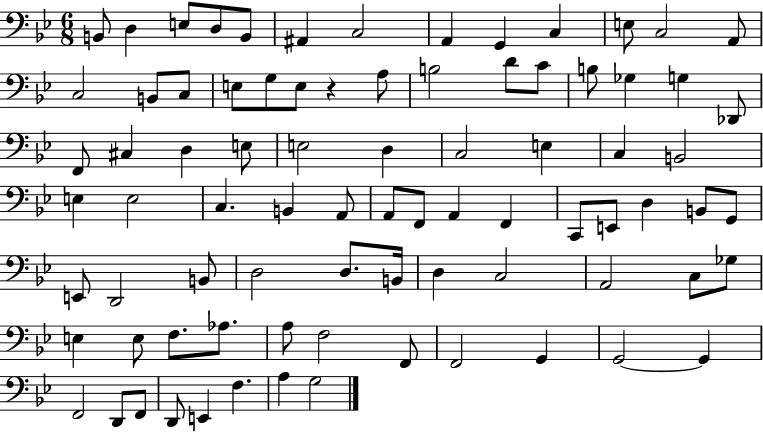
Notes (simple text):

B2/e D3/q E3/e D3/e B2/e A#2/q C3/h A2/q G2/q C3/q E3/e C3/h A2/e C3/h B2/e C3/e E3/e G3/e E3/e R/q A3/e B3/h D4/e C4/e B3/e Gb3/q G3/q Db2/e F2/e C#3/q D3/q E3/e E3/h D3/q C3/h E3/q C3/q B2/h E3/q E3/h C3/q. B2/q A2/e A2/e F2/e A2/q F2/q C2/e E2/e D3/q B2/e G2/e E2/e D2/h B2/e D3/h D3/e. B2/s D3/q C3/h A2/h C3/e Gb3/e E3/q E3/e F3/e. Ab3/e. A3/e F3/h F2/e F2/h G2/q G2/h G2/q F2/h D2/e F2/e D2/e E2/q F3/q. A3/q G3/h